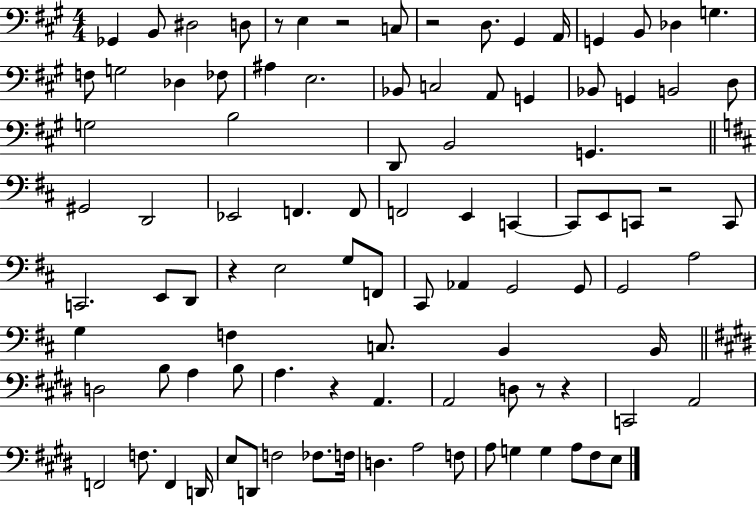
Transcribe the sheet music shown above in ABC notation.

X:1
T:
M:4/4
L:1/8
K:A clef=bass
_G,,2 B,, ^D,4 =D, | z E,2 z4 =C, | z4 D,3/2 G,,2 A,,/2 | =G,,2 B,, _D,2 =G,3 |
=F, =G,4 _D,2 _F, | ^A,2 E,6 | _B,, =C,4 A,, =G,,2 | _B,, =G,,2 =B,,4 D, |
=G,4 B,4 | D,, B,,4 =G,,3 ||
K:D clef=bass
^G,,4 D,,4 | _E,,4 =F,,3 =F,, | =F,,4 E,,2 =C,,2- | =C,, E,, =C,, z4 =C,, |
=C,,6 E,, D,, | z2 E,4 G, =F,, | C,, _A,,2 G,,4 G,, | G,,4 A,4 |
G,2 =F,2 =C,3/2 B,,2 B,,/2 ||
K:E clef=bass
=D,4 B, A,2 B, | A,3 z2 A,,3 | A,,4 =D, z z2 | =C,,4 A,,4 |
=F,,4 =F,3/2 =F,,2 =D,,/2 | E, =D,, =F,4 _F,3/2 =F,/2 | =D,3 A,4 =F, | A, =G,2 =G,2 A, F, E, |]